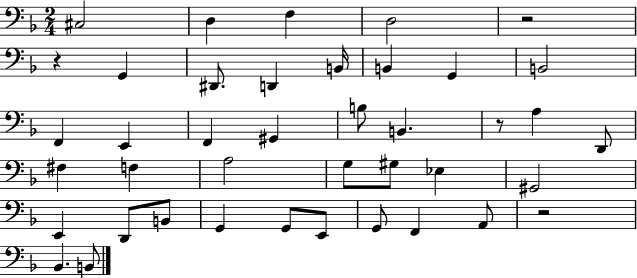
C#3/h D3/q F3/q D3/h R/h R/q G2/q D#2/e. D2/q B2/s B2/q G2/q B2/h F2/q E2/q F2/q G#2/q B3/e B2/q. R/e A3/q D2/e F#3/q F3/q A3/h G3/e G#3/e Eb3/q G#2/h E2/q D2/e B2/e G2/q G2/e E2/e G2/e F2/q A2/e R/h Bb2/q. B2/e